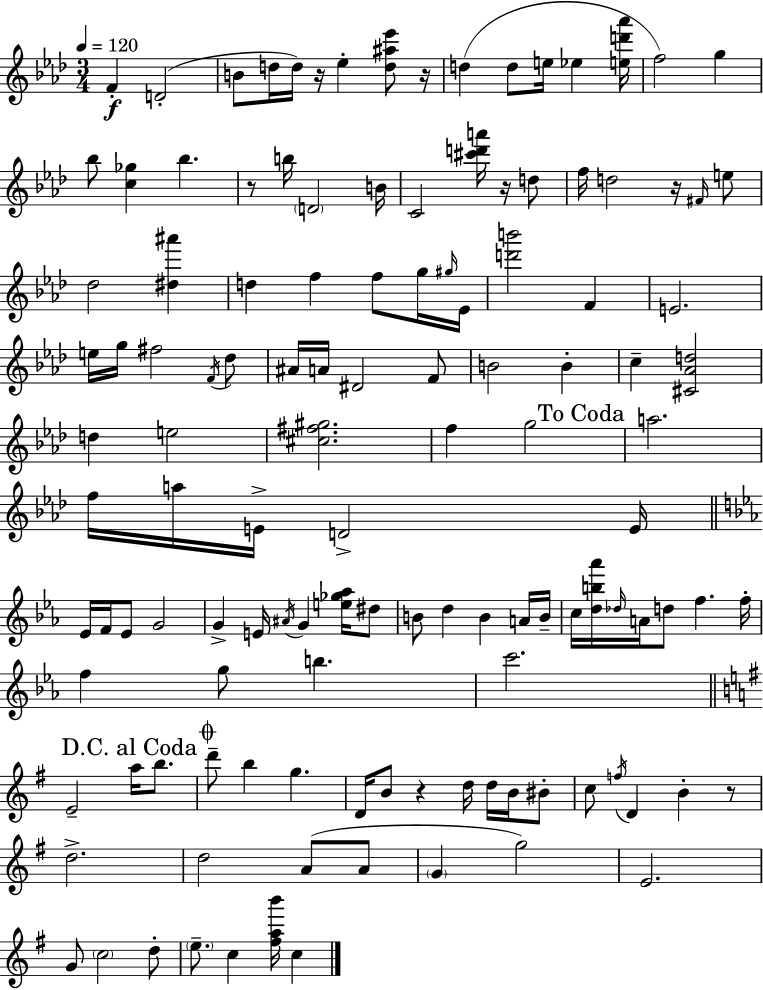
{
  \clef treble
  \numericTimeSignature
  \time 3/4
  \key f \minor
  \tempo 4 = 120
  f'4-.\f d'2-.( | b'8 d''16 d''16) r16 ees''4-. <d'' ais'' ees'''>8 r16 | d''4( d''8 e''16 ees''4 <e'' d''' aes'''>16 | f''2) g''4 | \break bes''8 <c'' ges''>4 bes''4. | r8 b''16 \parenthesize d'2 b'16 | c'2 <cis''' d''' a'''>16 r16 d''8 | f''16 d''2 r16 \grace { fis'16 } e''8 | \break des''2 <dis'' ais'''>4 | d''4 f''4 f''8 g''16 \grace { gis''16 } ees'16 | <d''' b'''>2 f'4 | e'2. | \break e''16 g''16 fis''2 \acciaccatura { f'16 } des''8 | ais'16 a'16 dis'2 f'8 | b'2 b'4-. | c''4-- <cis' aes' d''>2 | \break d''4 e''2 | <cis'' fis'' gis''>2. | f''4 g''2 | \once \override Score.RehearsalMark.break-visibility = #begin-of-line-invisible \once \override Score.RehearsalMark.self-alignment-X = #RIGHT \mark "To Coda" a''2. | \break f''16 a''16 e'16-> d'2-> e'16 | \bar "||" \break \key ees \major ees'16 f'16 ees'8 g'2 | g'4-> e'16 \acciaccatura { ais'16 } g'4 <e'' ges'' aes''>16 dis''8 | b'8 d''4 b'4 a'16 b'16-- | c''16 <d'' b'' aes'''>16 \grace { des''16 } a'16 d''8 f''4. f''16-. | \break f''4 g''8 b''4. | c'''2. | \bar "||" \break \key g \major e'2-- a''16 b''8. | \once \override Score.RehearsalMark.break-visibility = #begin-of-line-invisible \once \override Score.RehearsalMark.self-alignment-X = #RIGHT \mark "D.C. al Coda" <>^\markup { \musicglyph "scripts.coda" } d'''8-- b''4 g''4. | d'16 b'8 r4 d''16 d''16 b'16 bis'8-. | c''8 \acciaccatura { f''16 } d'4 b'4-. r8 | \break d''2.-> | d''2 a'8( a'8 | \parenthesize g'4 g''2) | e'2. | \break g'8 \parenthesize c''2 d''8-. | \parenthesize e''8.-- c''4 <fis'' a'' b'''>16 c''4 | \bar "|."
}